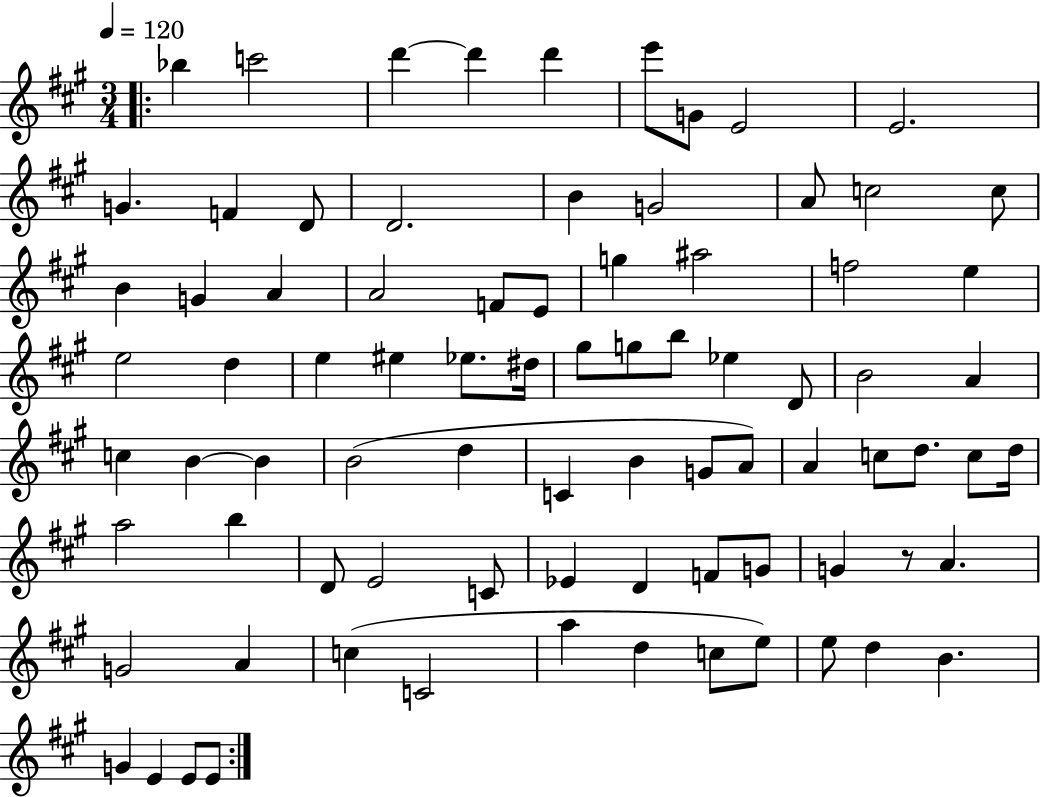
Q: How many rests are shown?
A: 1